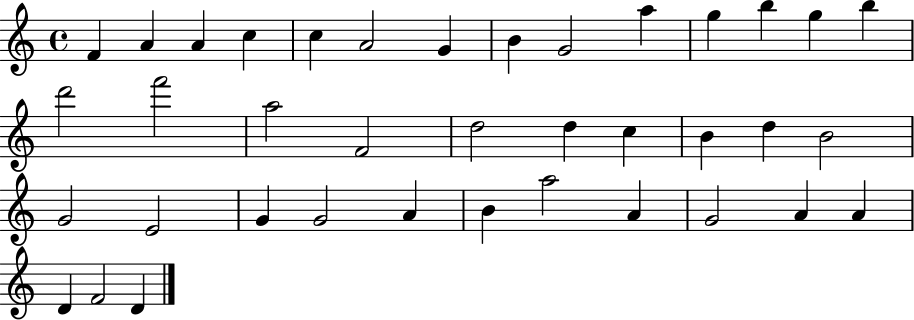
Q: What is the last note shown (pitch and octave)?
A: D4